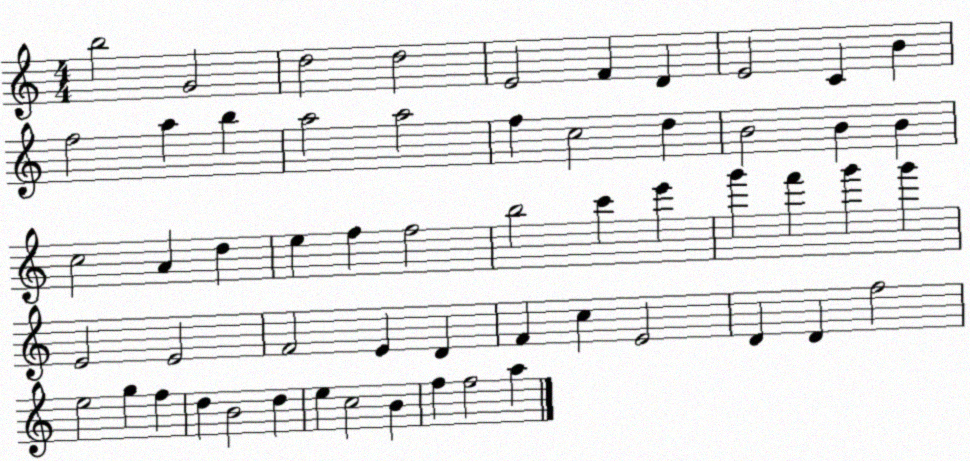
X:1
T:
M:4/4
L:1/8
K:C
b4 G4 | d4 d4 | E4 F2 D2 | E4 C2 B2 |
f4 a2 b2 | a4 a4 | f2 c4 d2 | B4 B2 B2 |
c4 A2 d2 | e2 f2 f4 | b4 c'2 e'2 | g'2 f'2 g'2 g'2 |
E4 E4 | F4 E2 D2 | F2 c2 E4 | D2 D2 f4 |
e4 g2 f2 | d2 B4 d2 | e2 c4 B2 | f2 f4 a2 |]